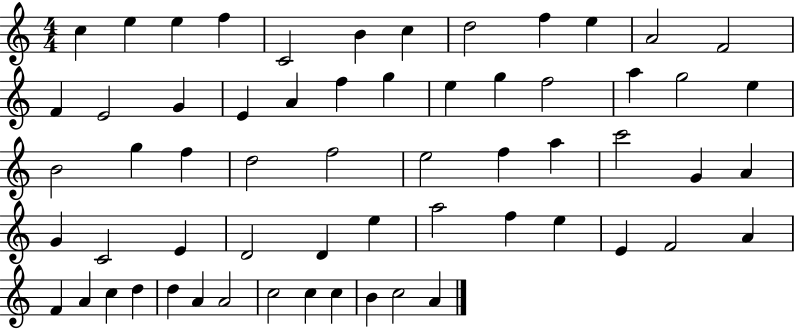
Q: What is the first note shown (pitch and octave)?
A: C5